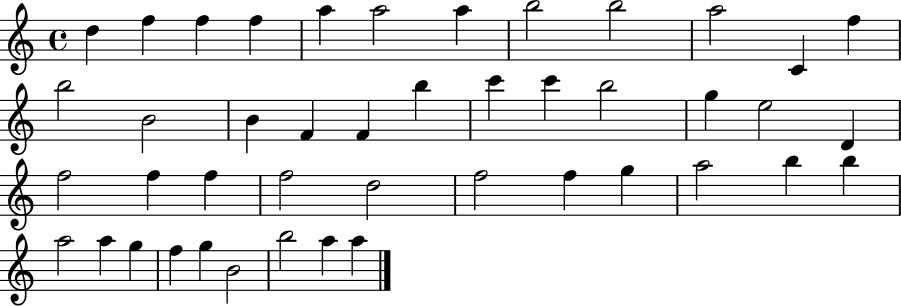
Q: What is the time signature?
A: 4/4